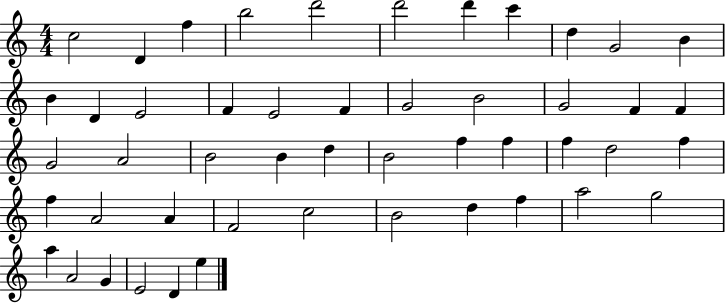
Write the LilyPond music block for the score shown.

{
  \clef treble
  \numericTimeSignature
  \time 4/4
  \key c \major
  c''2 d'4 f''4 | b''2 d'''2 | d'''2 d'''4 c'''4 | d''4 g'2 b'4 | \break b'4 d'4 e'2 | f'4 e'2 f'4 | g'2 b'2 | g'2 f'4 f'4 | \break g'2 a'2 | b'2 b'4 d''4 | b'2 f''4 f''4 | f''4 d''2 f''4 | \break f''4 a'2 a'4 | f'2 c''2 | b'2 d''4 f''4 | a''2 g''2 | \break a''4 a'2 g'4 | e'2 d'4 e''4 | \bar "|."
}